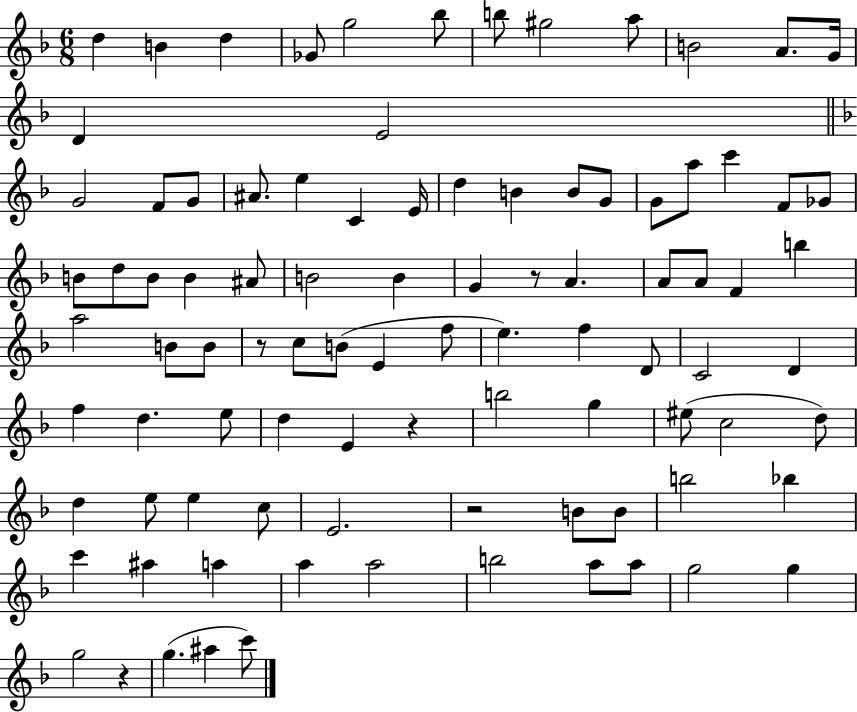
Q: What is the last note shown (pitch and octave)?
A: C6